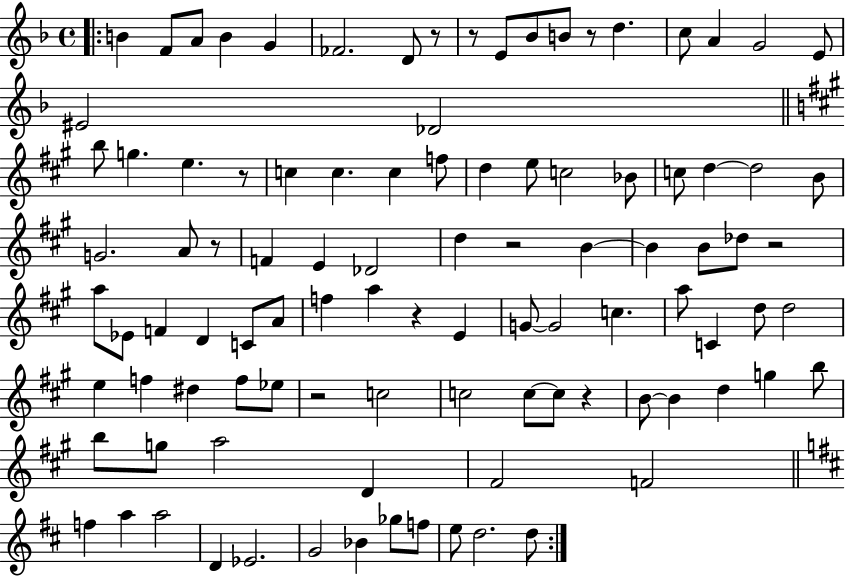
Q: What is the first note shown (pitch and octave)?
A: B4